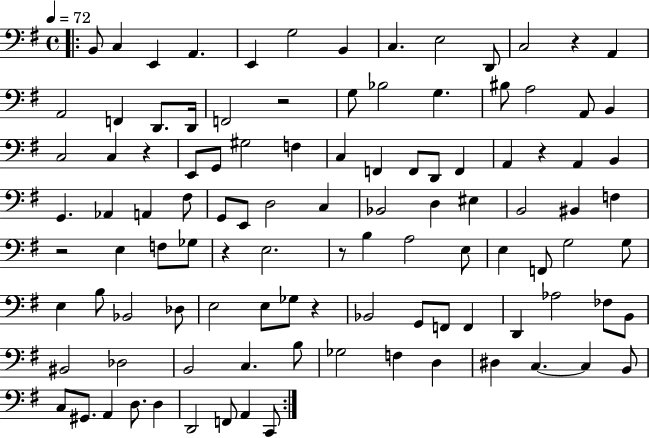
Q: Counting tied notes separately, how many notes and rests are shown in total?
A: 107